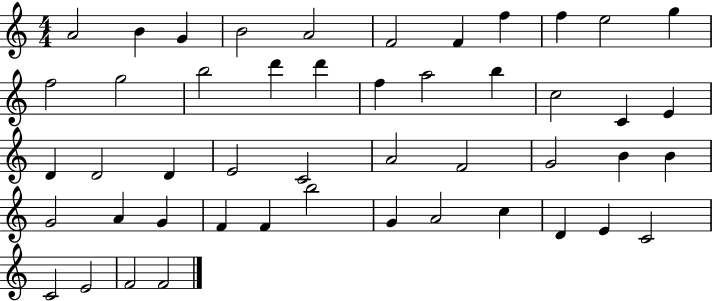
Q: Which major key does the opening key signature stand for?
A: C major